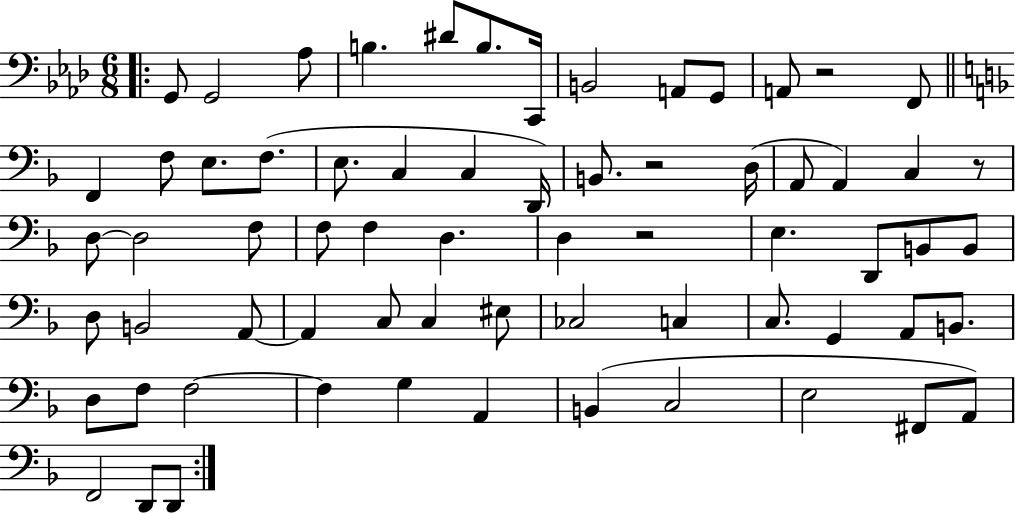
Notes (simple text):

G2/e G2/h Ab3/e B3/q. D#4/e B3/e. C2/s B2/h A2/e G2/e A2/e R/h F2/e F2/q F3/e E3/e. F3/e. E3/e. C3/q C3/q D2/s B2/e. R/h D3/s A2/e A2/q C3/q R/e D3/e D3/h F3/e F3/e F3/q D3/q. D3/q R/h E3/q. D2/e B2/e B2/e D3/e B2/h A2/e A2/q C3/e C3/q E#3/e Cb3/h C3/q C3/e. G2/q A2/e B2/e. D3/e F3/e F3/h F3/q G3/q A2/q B2/q C3/h E3/h F#2/e A2/e F2/h D2/e D2/e